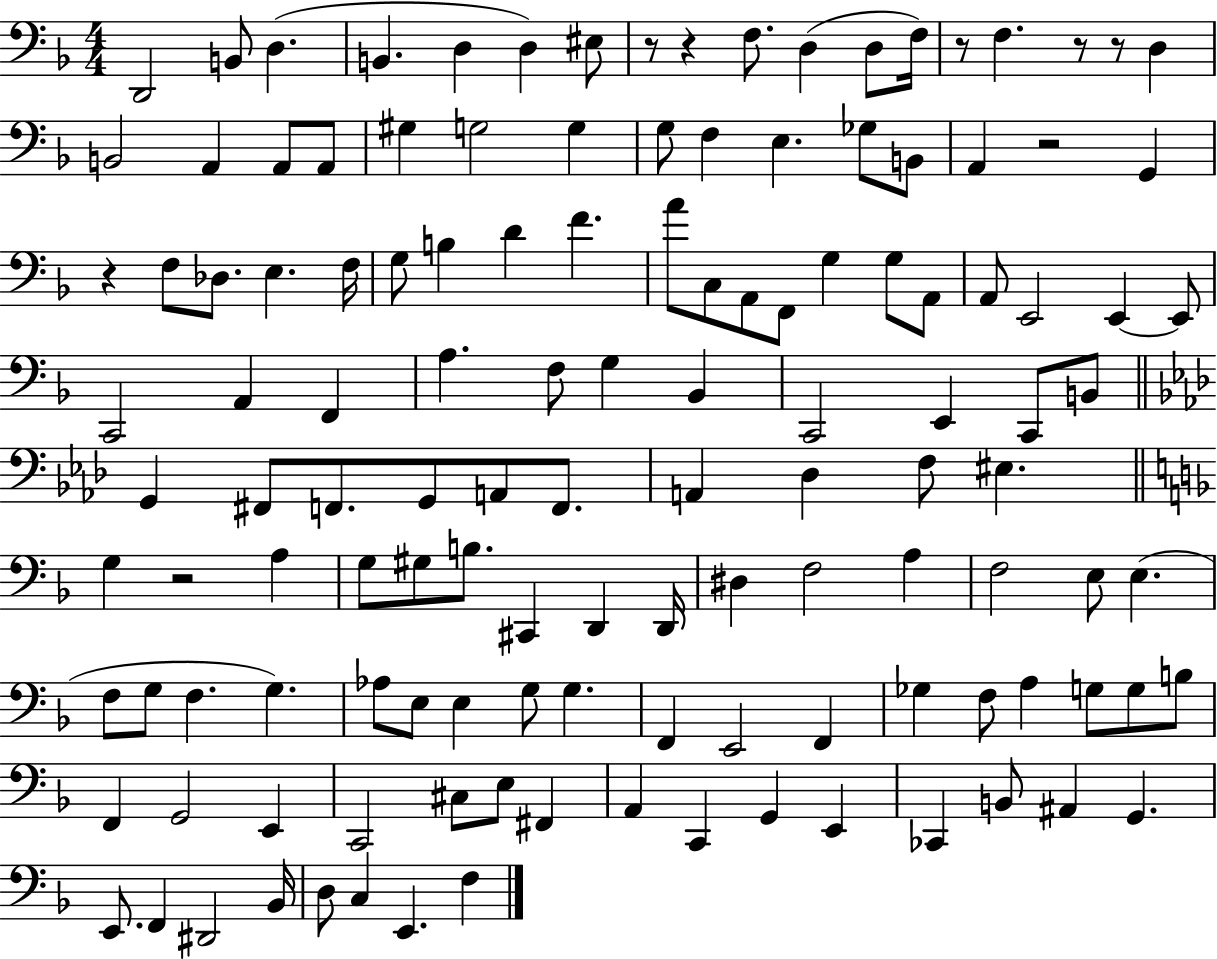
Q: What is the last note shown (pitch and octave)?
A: F3